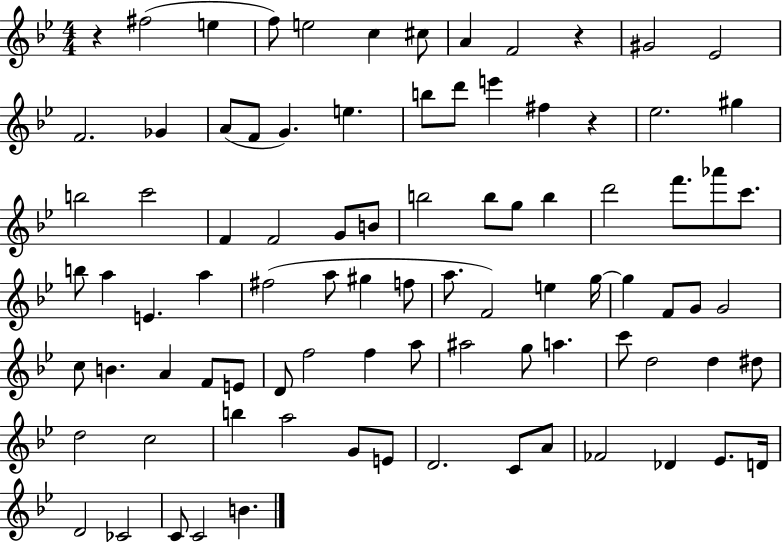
{
  \clef treble
  \numericTimeSignature
  \time 4/4
  \key bes \major
  r4 fis''2( e''4 | f''8) e''2 c''4 cis''8 | a'4 f'2 r4 | gis'2 ees'2 | \break f'2. ges'4 | a'8( f'8 g'4.) e''4. | b''8 d'''8 e'''4 fis''4 r4 | ees''2. gis''4 | \break b''2 c'''2 | f'4 f'2 g'8 b'8 | b''2 b''8 g''8 b''4 | d'''2 f'''8. aes'''8 c'''8. | \break b''8 a''4 e'4. a''4 | fis''2( a''8 gis''4 f''8 | a''8. f'2) e''4 g''16~ | g''4 f'8 g'8 g'2 | \break c''8 b'4. a'4 f'8 e'8 | d'8 f''2 f''4 a''8 | ais''2 g''8 a''4. | c'''8 d''2 d''4 dis''8 | \break d''2 c''2 | b''4 a''2 g'8 e'8 | d'2. c'8 a'8 | fes'2 des'4 ees'8. d'16 | \break d'2 ces'2 | c'8 c'2 b'4. | \bar "|."
}